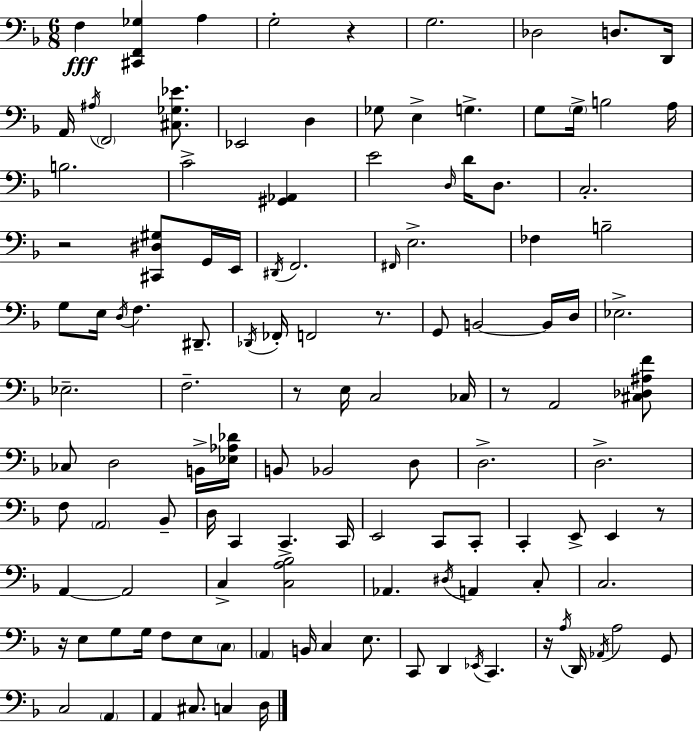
{
  \clef bass
  \numericTimeSignature
  \time 6/8
  \key f \major
  f4\fff <cis, f, ges>4 a4 | g2-. r4 | g2. | des2 d8. d,16 | \break a,16 \acciaccatura { ais16 } \parenthesize f,2 <cis ges ees'>8. | ees,2 d4 | ges8 e4-> g4.-> | g8 \parenthesize g16-> b2 a16 | \break b2. | c'2-> <gis, aes,>4 | e'2 \grace { d16 } d'16 d8. | c2.-. | \break r2 <cis, dis gis>8 g,16 e,16 | \acciaccatura { dis,16 } f,2. | \grace { fis,16 } e2.-> | fes4 b2-- | \break g8 e16 \acciaccatura { d16 } f4. dis,8.-- | \acciaccatura { des,16 } fes,16-. f,2 r8. | g,8 b,2~ b,16 d16 | ees2.-> | \break ees2.-- | f2.-- | r8 e16 c2 ces16 | r8 a,2 <cis des ais f'>8 | \break ces8 d2 b,16-> <ees aes des'>16 | b,8 bes,2 d8 | d2.-> | d2.-> | \break f8 \parenthesize a,2 bes,8-- | d16 c,4 c,4.-> c,16 | e,2 c,8 c,8-. | c,4-. e,8-> e,4 r8 | \break a,4~ a,2 | c4-> <c a bes>2 | aes,4. \acciaccatura { dis16 } a,4 c8-. | c2. | \break r16 e8 g8 g16 f8 e8 \parenthesize c8 | \parenthesize a,4 b,16 c4 e8. | c,8 d,4 \acciaccatura { ees,16 } c,4. | r16 \acciaccatura { a16 } d,16 \acciaccatura { aes,16 } a2 g,8 | \break c2 \parenthesize a,4 | a,4 cis8. c4 d16 | \bar "|."
}